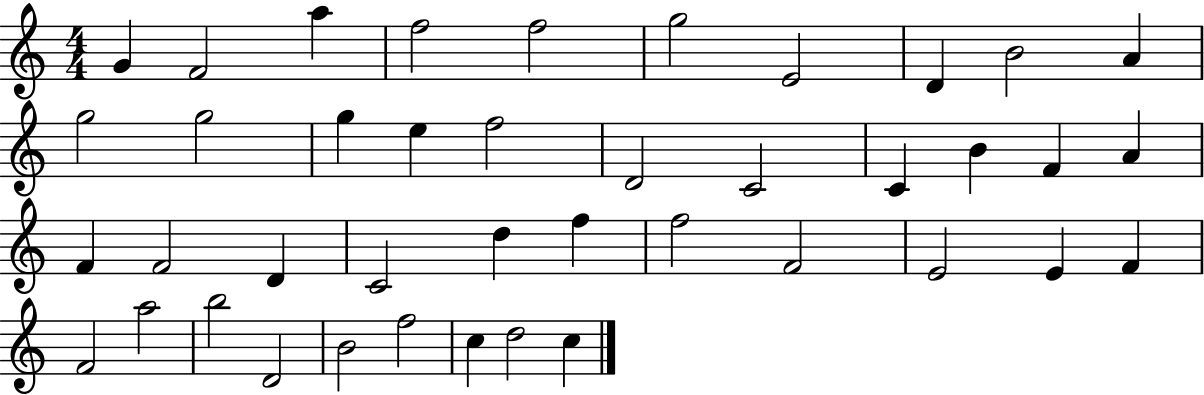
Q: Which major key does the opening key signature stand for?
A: C major